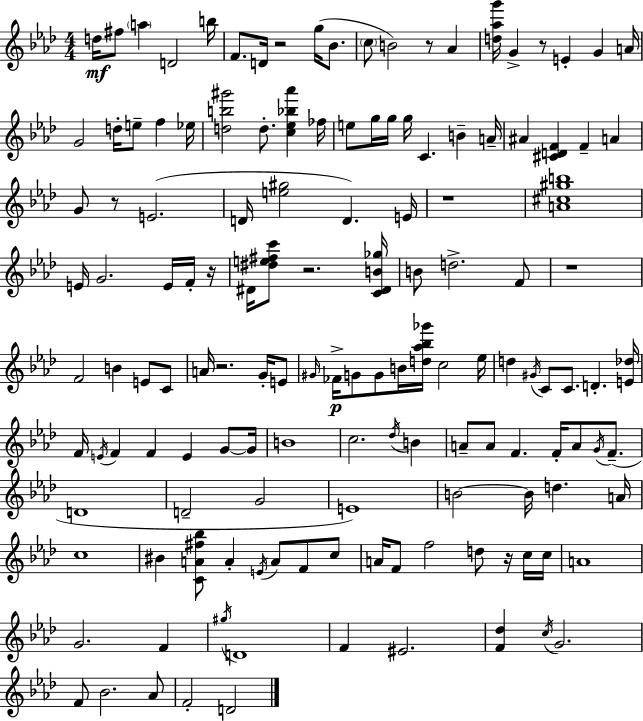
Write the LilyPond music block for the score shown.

{
  \clef treble
  \numericTimeSignature
  \time 4/4
  \key aes \major
  d''16\mf fis''8 \parenthesize a''4 d'2 b''16 | f'8. d'16 r2 g''16( bes'8. | \parenthesize c''8 b'2) r8 aes'4 | <d'' aes'' g'''>16 g'4-> r8 e'4-. g'4 a'16 | \break g'2 d''16-. e''8-- f''4 ees''16 | <d'' b'' gis'''>2 d''8.-. <c'' ees'' bes'' aes'''>4 fes''16 | e''8 g''16 g''16 g''16 c'4. b'4-- a'16-- | ais'4 <cis' d' f'>4 f'4-- a'4 | \break g'8 r8 e'2.( | d'16 <e'' gis''>2 d'4.) e'16 | r1 | <a' cis'' gis'' b''>1 | \break e'16 g'2. e'16 f'16-. r16 | dis'16 <dis'' e'' fis'' c'''>8 r2. <c' dis' b' ges''>16 | b'8 d''2.-> f'8 | r1 | \break f'2 b'4 e'8 c'8 | a'16 r2. g'16-. e'8 | \grace { gis'16 }\p fes'16-> g'8 g'8 b'16 <d'' aes'' bes'' ges'''>16 c''2 ees''16 | d''4 \acciaccatura { gis'16 } c'8 c'8. d'4.-. <e' des''>16 | \break f'16 \acciaccatura { e'16 } f'4 f'4 e'4 g'8~ g'16 | b'1 | c''2. \acciaccatura { des''16 } b'4 | a'8-- a'8 f'4. f'16-. a'8 \acciaccatura { g'16 }( f'8.-- | \break d'1 | d'2-- g'2 | e'1) | b'2~ b'16 d''4. a'16 | \break c''1 | bis'4 <c' a' fis'' bes''>8 a'4-. \acciaccatura { e'16 } a'8 f'8 c''8 | a'16 f'8 f''2 d''8 r16 c''16 c''16 | a'1 | \break g'2. f'4 | \acciaccatura { gis''16 } d'1 | f'4 eis'2. | <f' des''>4 \acciaccatura { c''16 } g'2. | \break f'8 bes'2. aes'8 | f'2-. d'2 | \bar "|."
}